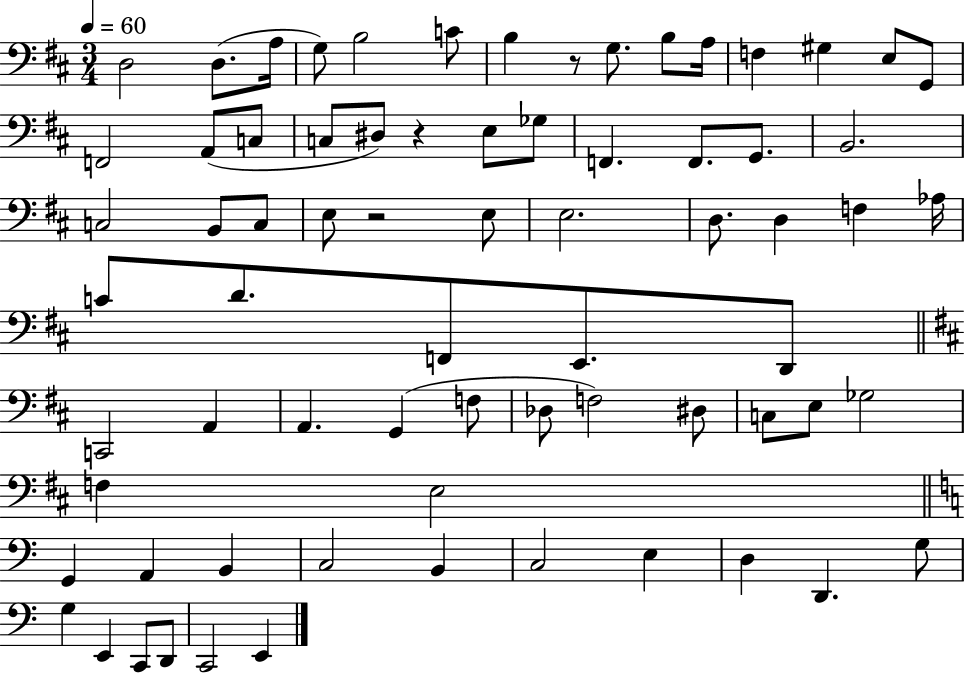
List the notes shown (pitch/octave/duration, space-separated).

D3/h D3/e. A3/s G3/e B3/h C4/e B3/q R/e G3/e. B3/e A3/s F3/q G#3/q E3/e G2/e F2/h A2/e C3/e C3/e D#3/e R/q E3/e Gb3/e F2/q. F2/e. G2/e. B2/h. C3/h B2/e C3/e E3/e R/h E3/e E3/h. D3/e. D3/q F3/q Ab3/s C4/e D4/e. F2/e E2/e. D2/e C2/h A2/q A2/q. G2/q F3/e Db3/e F3/h D#3/e C3/e E3/e Gb3/h F3/q E3/h G2/q A2/q B2/q C3/h B2/q C3/h E3/q D3/q D2/q. G3/e G3/q E2/q C2/e D2/e C2/h E2/q